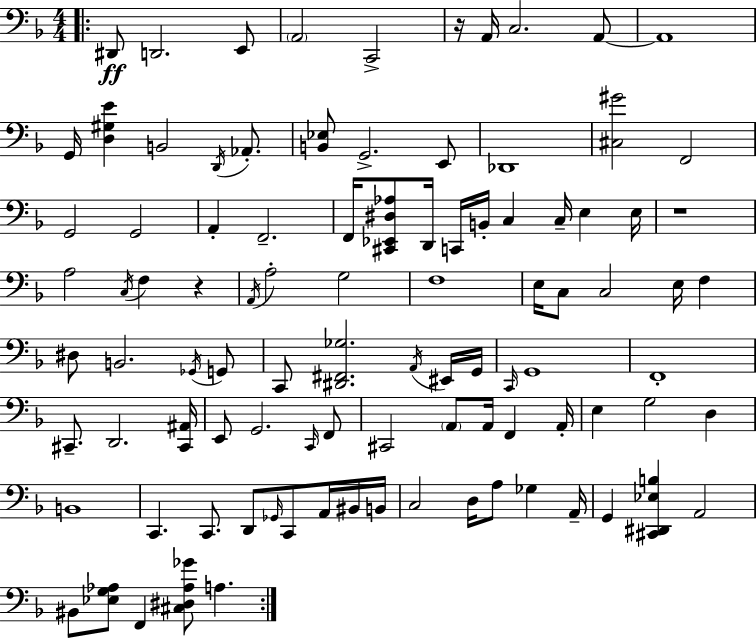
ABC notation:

X:1
T:
M:4/4
L:1/8
K:Dm clef=bass
|: !ff!^D,, =D,,6 E,, | A,,4 !accent!C,,4 | z/2 A,,/2 C,6 A,,- | A,,8 |
G,,/2 [D,^G,E]2 =B,,4 {/D,,/2} ._A,,3/2 | [=B,,_E,] !accent!G,,6 =E,, | _D,,8 | [^C,^G]4 F,,4 |
G,,4 G,,4 | .A,,2 !tenuto!F,,6 | F,,/2 [^C,,_E,,^D,_A,] =D,,/2 =C,,/2 .=B,,/2 =C,2 !tenuto!=C,/2 =E,2 =E,/2 | z8 |
A,4 {/C,/2} F,2 z2 | {/A,,/2} .A,4 G,4 | F,8 | E,/2 C, C,4 E,/2 F,2 |
^D, =B,,6 {/_G,,/2} =G,, | C,, [^D,,^F,,_G,]6 {/A,,/2} ^E,,/2 =G,,/2 | {C,,/2} G,,8 | .F,,8 |
!tenuto!^C,,3/2 D,,6 [^C,,^A,,]/2 | E,, G,,6 {C,,/2} F,, | ^C,,4 A,, A,,/2 F,,2 .A,,/2 | E,2 G,4 D,2 |
=B,,8 | C,,3 C,,3/2 D,, {_G,,/2} C,, A,,/2 ^B,,/2 =B,,/2 | C,4 D,/2 A, _G,2 !tenuto!A,,/2 | G,,2 [^C,,^D,,_E,=B,]2 A,,4 |
^B,, [_E,G,_A,] F,,2 [^C,^D,_A,_G] =A,3 :|